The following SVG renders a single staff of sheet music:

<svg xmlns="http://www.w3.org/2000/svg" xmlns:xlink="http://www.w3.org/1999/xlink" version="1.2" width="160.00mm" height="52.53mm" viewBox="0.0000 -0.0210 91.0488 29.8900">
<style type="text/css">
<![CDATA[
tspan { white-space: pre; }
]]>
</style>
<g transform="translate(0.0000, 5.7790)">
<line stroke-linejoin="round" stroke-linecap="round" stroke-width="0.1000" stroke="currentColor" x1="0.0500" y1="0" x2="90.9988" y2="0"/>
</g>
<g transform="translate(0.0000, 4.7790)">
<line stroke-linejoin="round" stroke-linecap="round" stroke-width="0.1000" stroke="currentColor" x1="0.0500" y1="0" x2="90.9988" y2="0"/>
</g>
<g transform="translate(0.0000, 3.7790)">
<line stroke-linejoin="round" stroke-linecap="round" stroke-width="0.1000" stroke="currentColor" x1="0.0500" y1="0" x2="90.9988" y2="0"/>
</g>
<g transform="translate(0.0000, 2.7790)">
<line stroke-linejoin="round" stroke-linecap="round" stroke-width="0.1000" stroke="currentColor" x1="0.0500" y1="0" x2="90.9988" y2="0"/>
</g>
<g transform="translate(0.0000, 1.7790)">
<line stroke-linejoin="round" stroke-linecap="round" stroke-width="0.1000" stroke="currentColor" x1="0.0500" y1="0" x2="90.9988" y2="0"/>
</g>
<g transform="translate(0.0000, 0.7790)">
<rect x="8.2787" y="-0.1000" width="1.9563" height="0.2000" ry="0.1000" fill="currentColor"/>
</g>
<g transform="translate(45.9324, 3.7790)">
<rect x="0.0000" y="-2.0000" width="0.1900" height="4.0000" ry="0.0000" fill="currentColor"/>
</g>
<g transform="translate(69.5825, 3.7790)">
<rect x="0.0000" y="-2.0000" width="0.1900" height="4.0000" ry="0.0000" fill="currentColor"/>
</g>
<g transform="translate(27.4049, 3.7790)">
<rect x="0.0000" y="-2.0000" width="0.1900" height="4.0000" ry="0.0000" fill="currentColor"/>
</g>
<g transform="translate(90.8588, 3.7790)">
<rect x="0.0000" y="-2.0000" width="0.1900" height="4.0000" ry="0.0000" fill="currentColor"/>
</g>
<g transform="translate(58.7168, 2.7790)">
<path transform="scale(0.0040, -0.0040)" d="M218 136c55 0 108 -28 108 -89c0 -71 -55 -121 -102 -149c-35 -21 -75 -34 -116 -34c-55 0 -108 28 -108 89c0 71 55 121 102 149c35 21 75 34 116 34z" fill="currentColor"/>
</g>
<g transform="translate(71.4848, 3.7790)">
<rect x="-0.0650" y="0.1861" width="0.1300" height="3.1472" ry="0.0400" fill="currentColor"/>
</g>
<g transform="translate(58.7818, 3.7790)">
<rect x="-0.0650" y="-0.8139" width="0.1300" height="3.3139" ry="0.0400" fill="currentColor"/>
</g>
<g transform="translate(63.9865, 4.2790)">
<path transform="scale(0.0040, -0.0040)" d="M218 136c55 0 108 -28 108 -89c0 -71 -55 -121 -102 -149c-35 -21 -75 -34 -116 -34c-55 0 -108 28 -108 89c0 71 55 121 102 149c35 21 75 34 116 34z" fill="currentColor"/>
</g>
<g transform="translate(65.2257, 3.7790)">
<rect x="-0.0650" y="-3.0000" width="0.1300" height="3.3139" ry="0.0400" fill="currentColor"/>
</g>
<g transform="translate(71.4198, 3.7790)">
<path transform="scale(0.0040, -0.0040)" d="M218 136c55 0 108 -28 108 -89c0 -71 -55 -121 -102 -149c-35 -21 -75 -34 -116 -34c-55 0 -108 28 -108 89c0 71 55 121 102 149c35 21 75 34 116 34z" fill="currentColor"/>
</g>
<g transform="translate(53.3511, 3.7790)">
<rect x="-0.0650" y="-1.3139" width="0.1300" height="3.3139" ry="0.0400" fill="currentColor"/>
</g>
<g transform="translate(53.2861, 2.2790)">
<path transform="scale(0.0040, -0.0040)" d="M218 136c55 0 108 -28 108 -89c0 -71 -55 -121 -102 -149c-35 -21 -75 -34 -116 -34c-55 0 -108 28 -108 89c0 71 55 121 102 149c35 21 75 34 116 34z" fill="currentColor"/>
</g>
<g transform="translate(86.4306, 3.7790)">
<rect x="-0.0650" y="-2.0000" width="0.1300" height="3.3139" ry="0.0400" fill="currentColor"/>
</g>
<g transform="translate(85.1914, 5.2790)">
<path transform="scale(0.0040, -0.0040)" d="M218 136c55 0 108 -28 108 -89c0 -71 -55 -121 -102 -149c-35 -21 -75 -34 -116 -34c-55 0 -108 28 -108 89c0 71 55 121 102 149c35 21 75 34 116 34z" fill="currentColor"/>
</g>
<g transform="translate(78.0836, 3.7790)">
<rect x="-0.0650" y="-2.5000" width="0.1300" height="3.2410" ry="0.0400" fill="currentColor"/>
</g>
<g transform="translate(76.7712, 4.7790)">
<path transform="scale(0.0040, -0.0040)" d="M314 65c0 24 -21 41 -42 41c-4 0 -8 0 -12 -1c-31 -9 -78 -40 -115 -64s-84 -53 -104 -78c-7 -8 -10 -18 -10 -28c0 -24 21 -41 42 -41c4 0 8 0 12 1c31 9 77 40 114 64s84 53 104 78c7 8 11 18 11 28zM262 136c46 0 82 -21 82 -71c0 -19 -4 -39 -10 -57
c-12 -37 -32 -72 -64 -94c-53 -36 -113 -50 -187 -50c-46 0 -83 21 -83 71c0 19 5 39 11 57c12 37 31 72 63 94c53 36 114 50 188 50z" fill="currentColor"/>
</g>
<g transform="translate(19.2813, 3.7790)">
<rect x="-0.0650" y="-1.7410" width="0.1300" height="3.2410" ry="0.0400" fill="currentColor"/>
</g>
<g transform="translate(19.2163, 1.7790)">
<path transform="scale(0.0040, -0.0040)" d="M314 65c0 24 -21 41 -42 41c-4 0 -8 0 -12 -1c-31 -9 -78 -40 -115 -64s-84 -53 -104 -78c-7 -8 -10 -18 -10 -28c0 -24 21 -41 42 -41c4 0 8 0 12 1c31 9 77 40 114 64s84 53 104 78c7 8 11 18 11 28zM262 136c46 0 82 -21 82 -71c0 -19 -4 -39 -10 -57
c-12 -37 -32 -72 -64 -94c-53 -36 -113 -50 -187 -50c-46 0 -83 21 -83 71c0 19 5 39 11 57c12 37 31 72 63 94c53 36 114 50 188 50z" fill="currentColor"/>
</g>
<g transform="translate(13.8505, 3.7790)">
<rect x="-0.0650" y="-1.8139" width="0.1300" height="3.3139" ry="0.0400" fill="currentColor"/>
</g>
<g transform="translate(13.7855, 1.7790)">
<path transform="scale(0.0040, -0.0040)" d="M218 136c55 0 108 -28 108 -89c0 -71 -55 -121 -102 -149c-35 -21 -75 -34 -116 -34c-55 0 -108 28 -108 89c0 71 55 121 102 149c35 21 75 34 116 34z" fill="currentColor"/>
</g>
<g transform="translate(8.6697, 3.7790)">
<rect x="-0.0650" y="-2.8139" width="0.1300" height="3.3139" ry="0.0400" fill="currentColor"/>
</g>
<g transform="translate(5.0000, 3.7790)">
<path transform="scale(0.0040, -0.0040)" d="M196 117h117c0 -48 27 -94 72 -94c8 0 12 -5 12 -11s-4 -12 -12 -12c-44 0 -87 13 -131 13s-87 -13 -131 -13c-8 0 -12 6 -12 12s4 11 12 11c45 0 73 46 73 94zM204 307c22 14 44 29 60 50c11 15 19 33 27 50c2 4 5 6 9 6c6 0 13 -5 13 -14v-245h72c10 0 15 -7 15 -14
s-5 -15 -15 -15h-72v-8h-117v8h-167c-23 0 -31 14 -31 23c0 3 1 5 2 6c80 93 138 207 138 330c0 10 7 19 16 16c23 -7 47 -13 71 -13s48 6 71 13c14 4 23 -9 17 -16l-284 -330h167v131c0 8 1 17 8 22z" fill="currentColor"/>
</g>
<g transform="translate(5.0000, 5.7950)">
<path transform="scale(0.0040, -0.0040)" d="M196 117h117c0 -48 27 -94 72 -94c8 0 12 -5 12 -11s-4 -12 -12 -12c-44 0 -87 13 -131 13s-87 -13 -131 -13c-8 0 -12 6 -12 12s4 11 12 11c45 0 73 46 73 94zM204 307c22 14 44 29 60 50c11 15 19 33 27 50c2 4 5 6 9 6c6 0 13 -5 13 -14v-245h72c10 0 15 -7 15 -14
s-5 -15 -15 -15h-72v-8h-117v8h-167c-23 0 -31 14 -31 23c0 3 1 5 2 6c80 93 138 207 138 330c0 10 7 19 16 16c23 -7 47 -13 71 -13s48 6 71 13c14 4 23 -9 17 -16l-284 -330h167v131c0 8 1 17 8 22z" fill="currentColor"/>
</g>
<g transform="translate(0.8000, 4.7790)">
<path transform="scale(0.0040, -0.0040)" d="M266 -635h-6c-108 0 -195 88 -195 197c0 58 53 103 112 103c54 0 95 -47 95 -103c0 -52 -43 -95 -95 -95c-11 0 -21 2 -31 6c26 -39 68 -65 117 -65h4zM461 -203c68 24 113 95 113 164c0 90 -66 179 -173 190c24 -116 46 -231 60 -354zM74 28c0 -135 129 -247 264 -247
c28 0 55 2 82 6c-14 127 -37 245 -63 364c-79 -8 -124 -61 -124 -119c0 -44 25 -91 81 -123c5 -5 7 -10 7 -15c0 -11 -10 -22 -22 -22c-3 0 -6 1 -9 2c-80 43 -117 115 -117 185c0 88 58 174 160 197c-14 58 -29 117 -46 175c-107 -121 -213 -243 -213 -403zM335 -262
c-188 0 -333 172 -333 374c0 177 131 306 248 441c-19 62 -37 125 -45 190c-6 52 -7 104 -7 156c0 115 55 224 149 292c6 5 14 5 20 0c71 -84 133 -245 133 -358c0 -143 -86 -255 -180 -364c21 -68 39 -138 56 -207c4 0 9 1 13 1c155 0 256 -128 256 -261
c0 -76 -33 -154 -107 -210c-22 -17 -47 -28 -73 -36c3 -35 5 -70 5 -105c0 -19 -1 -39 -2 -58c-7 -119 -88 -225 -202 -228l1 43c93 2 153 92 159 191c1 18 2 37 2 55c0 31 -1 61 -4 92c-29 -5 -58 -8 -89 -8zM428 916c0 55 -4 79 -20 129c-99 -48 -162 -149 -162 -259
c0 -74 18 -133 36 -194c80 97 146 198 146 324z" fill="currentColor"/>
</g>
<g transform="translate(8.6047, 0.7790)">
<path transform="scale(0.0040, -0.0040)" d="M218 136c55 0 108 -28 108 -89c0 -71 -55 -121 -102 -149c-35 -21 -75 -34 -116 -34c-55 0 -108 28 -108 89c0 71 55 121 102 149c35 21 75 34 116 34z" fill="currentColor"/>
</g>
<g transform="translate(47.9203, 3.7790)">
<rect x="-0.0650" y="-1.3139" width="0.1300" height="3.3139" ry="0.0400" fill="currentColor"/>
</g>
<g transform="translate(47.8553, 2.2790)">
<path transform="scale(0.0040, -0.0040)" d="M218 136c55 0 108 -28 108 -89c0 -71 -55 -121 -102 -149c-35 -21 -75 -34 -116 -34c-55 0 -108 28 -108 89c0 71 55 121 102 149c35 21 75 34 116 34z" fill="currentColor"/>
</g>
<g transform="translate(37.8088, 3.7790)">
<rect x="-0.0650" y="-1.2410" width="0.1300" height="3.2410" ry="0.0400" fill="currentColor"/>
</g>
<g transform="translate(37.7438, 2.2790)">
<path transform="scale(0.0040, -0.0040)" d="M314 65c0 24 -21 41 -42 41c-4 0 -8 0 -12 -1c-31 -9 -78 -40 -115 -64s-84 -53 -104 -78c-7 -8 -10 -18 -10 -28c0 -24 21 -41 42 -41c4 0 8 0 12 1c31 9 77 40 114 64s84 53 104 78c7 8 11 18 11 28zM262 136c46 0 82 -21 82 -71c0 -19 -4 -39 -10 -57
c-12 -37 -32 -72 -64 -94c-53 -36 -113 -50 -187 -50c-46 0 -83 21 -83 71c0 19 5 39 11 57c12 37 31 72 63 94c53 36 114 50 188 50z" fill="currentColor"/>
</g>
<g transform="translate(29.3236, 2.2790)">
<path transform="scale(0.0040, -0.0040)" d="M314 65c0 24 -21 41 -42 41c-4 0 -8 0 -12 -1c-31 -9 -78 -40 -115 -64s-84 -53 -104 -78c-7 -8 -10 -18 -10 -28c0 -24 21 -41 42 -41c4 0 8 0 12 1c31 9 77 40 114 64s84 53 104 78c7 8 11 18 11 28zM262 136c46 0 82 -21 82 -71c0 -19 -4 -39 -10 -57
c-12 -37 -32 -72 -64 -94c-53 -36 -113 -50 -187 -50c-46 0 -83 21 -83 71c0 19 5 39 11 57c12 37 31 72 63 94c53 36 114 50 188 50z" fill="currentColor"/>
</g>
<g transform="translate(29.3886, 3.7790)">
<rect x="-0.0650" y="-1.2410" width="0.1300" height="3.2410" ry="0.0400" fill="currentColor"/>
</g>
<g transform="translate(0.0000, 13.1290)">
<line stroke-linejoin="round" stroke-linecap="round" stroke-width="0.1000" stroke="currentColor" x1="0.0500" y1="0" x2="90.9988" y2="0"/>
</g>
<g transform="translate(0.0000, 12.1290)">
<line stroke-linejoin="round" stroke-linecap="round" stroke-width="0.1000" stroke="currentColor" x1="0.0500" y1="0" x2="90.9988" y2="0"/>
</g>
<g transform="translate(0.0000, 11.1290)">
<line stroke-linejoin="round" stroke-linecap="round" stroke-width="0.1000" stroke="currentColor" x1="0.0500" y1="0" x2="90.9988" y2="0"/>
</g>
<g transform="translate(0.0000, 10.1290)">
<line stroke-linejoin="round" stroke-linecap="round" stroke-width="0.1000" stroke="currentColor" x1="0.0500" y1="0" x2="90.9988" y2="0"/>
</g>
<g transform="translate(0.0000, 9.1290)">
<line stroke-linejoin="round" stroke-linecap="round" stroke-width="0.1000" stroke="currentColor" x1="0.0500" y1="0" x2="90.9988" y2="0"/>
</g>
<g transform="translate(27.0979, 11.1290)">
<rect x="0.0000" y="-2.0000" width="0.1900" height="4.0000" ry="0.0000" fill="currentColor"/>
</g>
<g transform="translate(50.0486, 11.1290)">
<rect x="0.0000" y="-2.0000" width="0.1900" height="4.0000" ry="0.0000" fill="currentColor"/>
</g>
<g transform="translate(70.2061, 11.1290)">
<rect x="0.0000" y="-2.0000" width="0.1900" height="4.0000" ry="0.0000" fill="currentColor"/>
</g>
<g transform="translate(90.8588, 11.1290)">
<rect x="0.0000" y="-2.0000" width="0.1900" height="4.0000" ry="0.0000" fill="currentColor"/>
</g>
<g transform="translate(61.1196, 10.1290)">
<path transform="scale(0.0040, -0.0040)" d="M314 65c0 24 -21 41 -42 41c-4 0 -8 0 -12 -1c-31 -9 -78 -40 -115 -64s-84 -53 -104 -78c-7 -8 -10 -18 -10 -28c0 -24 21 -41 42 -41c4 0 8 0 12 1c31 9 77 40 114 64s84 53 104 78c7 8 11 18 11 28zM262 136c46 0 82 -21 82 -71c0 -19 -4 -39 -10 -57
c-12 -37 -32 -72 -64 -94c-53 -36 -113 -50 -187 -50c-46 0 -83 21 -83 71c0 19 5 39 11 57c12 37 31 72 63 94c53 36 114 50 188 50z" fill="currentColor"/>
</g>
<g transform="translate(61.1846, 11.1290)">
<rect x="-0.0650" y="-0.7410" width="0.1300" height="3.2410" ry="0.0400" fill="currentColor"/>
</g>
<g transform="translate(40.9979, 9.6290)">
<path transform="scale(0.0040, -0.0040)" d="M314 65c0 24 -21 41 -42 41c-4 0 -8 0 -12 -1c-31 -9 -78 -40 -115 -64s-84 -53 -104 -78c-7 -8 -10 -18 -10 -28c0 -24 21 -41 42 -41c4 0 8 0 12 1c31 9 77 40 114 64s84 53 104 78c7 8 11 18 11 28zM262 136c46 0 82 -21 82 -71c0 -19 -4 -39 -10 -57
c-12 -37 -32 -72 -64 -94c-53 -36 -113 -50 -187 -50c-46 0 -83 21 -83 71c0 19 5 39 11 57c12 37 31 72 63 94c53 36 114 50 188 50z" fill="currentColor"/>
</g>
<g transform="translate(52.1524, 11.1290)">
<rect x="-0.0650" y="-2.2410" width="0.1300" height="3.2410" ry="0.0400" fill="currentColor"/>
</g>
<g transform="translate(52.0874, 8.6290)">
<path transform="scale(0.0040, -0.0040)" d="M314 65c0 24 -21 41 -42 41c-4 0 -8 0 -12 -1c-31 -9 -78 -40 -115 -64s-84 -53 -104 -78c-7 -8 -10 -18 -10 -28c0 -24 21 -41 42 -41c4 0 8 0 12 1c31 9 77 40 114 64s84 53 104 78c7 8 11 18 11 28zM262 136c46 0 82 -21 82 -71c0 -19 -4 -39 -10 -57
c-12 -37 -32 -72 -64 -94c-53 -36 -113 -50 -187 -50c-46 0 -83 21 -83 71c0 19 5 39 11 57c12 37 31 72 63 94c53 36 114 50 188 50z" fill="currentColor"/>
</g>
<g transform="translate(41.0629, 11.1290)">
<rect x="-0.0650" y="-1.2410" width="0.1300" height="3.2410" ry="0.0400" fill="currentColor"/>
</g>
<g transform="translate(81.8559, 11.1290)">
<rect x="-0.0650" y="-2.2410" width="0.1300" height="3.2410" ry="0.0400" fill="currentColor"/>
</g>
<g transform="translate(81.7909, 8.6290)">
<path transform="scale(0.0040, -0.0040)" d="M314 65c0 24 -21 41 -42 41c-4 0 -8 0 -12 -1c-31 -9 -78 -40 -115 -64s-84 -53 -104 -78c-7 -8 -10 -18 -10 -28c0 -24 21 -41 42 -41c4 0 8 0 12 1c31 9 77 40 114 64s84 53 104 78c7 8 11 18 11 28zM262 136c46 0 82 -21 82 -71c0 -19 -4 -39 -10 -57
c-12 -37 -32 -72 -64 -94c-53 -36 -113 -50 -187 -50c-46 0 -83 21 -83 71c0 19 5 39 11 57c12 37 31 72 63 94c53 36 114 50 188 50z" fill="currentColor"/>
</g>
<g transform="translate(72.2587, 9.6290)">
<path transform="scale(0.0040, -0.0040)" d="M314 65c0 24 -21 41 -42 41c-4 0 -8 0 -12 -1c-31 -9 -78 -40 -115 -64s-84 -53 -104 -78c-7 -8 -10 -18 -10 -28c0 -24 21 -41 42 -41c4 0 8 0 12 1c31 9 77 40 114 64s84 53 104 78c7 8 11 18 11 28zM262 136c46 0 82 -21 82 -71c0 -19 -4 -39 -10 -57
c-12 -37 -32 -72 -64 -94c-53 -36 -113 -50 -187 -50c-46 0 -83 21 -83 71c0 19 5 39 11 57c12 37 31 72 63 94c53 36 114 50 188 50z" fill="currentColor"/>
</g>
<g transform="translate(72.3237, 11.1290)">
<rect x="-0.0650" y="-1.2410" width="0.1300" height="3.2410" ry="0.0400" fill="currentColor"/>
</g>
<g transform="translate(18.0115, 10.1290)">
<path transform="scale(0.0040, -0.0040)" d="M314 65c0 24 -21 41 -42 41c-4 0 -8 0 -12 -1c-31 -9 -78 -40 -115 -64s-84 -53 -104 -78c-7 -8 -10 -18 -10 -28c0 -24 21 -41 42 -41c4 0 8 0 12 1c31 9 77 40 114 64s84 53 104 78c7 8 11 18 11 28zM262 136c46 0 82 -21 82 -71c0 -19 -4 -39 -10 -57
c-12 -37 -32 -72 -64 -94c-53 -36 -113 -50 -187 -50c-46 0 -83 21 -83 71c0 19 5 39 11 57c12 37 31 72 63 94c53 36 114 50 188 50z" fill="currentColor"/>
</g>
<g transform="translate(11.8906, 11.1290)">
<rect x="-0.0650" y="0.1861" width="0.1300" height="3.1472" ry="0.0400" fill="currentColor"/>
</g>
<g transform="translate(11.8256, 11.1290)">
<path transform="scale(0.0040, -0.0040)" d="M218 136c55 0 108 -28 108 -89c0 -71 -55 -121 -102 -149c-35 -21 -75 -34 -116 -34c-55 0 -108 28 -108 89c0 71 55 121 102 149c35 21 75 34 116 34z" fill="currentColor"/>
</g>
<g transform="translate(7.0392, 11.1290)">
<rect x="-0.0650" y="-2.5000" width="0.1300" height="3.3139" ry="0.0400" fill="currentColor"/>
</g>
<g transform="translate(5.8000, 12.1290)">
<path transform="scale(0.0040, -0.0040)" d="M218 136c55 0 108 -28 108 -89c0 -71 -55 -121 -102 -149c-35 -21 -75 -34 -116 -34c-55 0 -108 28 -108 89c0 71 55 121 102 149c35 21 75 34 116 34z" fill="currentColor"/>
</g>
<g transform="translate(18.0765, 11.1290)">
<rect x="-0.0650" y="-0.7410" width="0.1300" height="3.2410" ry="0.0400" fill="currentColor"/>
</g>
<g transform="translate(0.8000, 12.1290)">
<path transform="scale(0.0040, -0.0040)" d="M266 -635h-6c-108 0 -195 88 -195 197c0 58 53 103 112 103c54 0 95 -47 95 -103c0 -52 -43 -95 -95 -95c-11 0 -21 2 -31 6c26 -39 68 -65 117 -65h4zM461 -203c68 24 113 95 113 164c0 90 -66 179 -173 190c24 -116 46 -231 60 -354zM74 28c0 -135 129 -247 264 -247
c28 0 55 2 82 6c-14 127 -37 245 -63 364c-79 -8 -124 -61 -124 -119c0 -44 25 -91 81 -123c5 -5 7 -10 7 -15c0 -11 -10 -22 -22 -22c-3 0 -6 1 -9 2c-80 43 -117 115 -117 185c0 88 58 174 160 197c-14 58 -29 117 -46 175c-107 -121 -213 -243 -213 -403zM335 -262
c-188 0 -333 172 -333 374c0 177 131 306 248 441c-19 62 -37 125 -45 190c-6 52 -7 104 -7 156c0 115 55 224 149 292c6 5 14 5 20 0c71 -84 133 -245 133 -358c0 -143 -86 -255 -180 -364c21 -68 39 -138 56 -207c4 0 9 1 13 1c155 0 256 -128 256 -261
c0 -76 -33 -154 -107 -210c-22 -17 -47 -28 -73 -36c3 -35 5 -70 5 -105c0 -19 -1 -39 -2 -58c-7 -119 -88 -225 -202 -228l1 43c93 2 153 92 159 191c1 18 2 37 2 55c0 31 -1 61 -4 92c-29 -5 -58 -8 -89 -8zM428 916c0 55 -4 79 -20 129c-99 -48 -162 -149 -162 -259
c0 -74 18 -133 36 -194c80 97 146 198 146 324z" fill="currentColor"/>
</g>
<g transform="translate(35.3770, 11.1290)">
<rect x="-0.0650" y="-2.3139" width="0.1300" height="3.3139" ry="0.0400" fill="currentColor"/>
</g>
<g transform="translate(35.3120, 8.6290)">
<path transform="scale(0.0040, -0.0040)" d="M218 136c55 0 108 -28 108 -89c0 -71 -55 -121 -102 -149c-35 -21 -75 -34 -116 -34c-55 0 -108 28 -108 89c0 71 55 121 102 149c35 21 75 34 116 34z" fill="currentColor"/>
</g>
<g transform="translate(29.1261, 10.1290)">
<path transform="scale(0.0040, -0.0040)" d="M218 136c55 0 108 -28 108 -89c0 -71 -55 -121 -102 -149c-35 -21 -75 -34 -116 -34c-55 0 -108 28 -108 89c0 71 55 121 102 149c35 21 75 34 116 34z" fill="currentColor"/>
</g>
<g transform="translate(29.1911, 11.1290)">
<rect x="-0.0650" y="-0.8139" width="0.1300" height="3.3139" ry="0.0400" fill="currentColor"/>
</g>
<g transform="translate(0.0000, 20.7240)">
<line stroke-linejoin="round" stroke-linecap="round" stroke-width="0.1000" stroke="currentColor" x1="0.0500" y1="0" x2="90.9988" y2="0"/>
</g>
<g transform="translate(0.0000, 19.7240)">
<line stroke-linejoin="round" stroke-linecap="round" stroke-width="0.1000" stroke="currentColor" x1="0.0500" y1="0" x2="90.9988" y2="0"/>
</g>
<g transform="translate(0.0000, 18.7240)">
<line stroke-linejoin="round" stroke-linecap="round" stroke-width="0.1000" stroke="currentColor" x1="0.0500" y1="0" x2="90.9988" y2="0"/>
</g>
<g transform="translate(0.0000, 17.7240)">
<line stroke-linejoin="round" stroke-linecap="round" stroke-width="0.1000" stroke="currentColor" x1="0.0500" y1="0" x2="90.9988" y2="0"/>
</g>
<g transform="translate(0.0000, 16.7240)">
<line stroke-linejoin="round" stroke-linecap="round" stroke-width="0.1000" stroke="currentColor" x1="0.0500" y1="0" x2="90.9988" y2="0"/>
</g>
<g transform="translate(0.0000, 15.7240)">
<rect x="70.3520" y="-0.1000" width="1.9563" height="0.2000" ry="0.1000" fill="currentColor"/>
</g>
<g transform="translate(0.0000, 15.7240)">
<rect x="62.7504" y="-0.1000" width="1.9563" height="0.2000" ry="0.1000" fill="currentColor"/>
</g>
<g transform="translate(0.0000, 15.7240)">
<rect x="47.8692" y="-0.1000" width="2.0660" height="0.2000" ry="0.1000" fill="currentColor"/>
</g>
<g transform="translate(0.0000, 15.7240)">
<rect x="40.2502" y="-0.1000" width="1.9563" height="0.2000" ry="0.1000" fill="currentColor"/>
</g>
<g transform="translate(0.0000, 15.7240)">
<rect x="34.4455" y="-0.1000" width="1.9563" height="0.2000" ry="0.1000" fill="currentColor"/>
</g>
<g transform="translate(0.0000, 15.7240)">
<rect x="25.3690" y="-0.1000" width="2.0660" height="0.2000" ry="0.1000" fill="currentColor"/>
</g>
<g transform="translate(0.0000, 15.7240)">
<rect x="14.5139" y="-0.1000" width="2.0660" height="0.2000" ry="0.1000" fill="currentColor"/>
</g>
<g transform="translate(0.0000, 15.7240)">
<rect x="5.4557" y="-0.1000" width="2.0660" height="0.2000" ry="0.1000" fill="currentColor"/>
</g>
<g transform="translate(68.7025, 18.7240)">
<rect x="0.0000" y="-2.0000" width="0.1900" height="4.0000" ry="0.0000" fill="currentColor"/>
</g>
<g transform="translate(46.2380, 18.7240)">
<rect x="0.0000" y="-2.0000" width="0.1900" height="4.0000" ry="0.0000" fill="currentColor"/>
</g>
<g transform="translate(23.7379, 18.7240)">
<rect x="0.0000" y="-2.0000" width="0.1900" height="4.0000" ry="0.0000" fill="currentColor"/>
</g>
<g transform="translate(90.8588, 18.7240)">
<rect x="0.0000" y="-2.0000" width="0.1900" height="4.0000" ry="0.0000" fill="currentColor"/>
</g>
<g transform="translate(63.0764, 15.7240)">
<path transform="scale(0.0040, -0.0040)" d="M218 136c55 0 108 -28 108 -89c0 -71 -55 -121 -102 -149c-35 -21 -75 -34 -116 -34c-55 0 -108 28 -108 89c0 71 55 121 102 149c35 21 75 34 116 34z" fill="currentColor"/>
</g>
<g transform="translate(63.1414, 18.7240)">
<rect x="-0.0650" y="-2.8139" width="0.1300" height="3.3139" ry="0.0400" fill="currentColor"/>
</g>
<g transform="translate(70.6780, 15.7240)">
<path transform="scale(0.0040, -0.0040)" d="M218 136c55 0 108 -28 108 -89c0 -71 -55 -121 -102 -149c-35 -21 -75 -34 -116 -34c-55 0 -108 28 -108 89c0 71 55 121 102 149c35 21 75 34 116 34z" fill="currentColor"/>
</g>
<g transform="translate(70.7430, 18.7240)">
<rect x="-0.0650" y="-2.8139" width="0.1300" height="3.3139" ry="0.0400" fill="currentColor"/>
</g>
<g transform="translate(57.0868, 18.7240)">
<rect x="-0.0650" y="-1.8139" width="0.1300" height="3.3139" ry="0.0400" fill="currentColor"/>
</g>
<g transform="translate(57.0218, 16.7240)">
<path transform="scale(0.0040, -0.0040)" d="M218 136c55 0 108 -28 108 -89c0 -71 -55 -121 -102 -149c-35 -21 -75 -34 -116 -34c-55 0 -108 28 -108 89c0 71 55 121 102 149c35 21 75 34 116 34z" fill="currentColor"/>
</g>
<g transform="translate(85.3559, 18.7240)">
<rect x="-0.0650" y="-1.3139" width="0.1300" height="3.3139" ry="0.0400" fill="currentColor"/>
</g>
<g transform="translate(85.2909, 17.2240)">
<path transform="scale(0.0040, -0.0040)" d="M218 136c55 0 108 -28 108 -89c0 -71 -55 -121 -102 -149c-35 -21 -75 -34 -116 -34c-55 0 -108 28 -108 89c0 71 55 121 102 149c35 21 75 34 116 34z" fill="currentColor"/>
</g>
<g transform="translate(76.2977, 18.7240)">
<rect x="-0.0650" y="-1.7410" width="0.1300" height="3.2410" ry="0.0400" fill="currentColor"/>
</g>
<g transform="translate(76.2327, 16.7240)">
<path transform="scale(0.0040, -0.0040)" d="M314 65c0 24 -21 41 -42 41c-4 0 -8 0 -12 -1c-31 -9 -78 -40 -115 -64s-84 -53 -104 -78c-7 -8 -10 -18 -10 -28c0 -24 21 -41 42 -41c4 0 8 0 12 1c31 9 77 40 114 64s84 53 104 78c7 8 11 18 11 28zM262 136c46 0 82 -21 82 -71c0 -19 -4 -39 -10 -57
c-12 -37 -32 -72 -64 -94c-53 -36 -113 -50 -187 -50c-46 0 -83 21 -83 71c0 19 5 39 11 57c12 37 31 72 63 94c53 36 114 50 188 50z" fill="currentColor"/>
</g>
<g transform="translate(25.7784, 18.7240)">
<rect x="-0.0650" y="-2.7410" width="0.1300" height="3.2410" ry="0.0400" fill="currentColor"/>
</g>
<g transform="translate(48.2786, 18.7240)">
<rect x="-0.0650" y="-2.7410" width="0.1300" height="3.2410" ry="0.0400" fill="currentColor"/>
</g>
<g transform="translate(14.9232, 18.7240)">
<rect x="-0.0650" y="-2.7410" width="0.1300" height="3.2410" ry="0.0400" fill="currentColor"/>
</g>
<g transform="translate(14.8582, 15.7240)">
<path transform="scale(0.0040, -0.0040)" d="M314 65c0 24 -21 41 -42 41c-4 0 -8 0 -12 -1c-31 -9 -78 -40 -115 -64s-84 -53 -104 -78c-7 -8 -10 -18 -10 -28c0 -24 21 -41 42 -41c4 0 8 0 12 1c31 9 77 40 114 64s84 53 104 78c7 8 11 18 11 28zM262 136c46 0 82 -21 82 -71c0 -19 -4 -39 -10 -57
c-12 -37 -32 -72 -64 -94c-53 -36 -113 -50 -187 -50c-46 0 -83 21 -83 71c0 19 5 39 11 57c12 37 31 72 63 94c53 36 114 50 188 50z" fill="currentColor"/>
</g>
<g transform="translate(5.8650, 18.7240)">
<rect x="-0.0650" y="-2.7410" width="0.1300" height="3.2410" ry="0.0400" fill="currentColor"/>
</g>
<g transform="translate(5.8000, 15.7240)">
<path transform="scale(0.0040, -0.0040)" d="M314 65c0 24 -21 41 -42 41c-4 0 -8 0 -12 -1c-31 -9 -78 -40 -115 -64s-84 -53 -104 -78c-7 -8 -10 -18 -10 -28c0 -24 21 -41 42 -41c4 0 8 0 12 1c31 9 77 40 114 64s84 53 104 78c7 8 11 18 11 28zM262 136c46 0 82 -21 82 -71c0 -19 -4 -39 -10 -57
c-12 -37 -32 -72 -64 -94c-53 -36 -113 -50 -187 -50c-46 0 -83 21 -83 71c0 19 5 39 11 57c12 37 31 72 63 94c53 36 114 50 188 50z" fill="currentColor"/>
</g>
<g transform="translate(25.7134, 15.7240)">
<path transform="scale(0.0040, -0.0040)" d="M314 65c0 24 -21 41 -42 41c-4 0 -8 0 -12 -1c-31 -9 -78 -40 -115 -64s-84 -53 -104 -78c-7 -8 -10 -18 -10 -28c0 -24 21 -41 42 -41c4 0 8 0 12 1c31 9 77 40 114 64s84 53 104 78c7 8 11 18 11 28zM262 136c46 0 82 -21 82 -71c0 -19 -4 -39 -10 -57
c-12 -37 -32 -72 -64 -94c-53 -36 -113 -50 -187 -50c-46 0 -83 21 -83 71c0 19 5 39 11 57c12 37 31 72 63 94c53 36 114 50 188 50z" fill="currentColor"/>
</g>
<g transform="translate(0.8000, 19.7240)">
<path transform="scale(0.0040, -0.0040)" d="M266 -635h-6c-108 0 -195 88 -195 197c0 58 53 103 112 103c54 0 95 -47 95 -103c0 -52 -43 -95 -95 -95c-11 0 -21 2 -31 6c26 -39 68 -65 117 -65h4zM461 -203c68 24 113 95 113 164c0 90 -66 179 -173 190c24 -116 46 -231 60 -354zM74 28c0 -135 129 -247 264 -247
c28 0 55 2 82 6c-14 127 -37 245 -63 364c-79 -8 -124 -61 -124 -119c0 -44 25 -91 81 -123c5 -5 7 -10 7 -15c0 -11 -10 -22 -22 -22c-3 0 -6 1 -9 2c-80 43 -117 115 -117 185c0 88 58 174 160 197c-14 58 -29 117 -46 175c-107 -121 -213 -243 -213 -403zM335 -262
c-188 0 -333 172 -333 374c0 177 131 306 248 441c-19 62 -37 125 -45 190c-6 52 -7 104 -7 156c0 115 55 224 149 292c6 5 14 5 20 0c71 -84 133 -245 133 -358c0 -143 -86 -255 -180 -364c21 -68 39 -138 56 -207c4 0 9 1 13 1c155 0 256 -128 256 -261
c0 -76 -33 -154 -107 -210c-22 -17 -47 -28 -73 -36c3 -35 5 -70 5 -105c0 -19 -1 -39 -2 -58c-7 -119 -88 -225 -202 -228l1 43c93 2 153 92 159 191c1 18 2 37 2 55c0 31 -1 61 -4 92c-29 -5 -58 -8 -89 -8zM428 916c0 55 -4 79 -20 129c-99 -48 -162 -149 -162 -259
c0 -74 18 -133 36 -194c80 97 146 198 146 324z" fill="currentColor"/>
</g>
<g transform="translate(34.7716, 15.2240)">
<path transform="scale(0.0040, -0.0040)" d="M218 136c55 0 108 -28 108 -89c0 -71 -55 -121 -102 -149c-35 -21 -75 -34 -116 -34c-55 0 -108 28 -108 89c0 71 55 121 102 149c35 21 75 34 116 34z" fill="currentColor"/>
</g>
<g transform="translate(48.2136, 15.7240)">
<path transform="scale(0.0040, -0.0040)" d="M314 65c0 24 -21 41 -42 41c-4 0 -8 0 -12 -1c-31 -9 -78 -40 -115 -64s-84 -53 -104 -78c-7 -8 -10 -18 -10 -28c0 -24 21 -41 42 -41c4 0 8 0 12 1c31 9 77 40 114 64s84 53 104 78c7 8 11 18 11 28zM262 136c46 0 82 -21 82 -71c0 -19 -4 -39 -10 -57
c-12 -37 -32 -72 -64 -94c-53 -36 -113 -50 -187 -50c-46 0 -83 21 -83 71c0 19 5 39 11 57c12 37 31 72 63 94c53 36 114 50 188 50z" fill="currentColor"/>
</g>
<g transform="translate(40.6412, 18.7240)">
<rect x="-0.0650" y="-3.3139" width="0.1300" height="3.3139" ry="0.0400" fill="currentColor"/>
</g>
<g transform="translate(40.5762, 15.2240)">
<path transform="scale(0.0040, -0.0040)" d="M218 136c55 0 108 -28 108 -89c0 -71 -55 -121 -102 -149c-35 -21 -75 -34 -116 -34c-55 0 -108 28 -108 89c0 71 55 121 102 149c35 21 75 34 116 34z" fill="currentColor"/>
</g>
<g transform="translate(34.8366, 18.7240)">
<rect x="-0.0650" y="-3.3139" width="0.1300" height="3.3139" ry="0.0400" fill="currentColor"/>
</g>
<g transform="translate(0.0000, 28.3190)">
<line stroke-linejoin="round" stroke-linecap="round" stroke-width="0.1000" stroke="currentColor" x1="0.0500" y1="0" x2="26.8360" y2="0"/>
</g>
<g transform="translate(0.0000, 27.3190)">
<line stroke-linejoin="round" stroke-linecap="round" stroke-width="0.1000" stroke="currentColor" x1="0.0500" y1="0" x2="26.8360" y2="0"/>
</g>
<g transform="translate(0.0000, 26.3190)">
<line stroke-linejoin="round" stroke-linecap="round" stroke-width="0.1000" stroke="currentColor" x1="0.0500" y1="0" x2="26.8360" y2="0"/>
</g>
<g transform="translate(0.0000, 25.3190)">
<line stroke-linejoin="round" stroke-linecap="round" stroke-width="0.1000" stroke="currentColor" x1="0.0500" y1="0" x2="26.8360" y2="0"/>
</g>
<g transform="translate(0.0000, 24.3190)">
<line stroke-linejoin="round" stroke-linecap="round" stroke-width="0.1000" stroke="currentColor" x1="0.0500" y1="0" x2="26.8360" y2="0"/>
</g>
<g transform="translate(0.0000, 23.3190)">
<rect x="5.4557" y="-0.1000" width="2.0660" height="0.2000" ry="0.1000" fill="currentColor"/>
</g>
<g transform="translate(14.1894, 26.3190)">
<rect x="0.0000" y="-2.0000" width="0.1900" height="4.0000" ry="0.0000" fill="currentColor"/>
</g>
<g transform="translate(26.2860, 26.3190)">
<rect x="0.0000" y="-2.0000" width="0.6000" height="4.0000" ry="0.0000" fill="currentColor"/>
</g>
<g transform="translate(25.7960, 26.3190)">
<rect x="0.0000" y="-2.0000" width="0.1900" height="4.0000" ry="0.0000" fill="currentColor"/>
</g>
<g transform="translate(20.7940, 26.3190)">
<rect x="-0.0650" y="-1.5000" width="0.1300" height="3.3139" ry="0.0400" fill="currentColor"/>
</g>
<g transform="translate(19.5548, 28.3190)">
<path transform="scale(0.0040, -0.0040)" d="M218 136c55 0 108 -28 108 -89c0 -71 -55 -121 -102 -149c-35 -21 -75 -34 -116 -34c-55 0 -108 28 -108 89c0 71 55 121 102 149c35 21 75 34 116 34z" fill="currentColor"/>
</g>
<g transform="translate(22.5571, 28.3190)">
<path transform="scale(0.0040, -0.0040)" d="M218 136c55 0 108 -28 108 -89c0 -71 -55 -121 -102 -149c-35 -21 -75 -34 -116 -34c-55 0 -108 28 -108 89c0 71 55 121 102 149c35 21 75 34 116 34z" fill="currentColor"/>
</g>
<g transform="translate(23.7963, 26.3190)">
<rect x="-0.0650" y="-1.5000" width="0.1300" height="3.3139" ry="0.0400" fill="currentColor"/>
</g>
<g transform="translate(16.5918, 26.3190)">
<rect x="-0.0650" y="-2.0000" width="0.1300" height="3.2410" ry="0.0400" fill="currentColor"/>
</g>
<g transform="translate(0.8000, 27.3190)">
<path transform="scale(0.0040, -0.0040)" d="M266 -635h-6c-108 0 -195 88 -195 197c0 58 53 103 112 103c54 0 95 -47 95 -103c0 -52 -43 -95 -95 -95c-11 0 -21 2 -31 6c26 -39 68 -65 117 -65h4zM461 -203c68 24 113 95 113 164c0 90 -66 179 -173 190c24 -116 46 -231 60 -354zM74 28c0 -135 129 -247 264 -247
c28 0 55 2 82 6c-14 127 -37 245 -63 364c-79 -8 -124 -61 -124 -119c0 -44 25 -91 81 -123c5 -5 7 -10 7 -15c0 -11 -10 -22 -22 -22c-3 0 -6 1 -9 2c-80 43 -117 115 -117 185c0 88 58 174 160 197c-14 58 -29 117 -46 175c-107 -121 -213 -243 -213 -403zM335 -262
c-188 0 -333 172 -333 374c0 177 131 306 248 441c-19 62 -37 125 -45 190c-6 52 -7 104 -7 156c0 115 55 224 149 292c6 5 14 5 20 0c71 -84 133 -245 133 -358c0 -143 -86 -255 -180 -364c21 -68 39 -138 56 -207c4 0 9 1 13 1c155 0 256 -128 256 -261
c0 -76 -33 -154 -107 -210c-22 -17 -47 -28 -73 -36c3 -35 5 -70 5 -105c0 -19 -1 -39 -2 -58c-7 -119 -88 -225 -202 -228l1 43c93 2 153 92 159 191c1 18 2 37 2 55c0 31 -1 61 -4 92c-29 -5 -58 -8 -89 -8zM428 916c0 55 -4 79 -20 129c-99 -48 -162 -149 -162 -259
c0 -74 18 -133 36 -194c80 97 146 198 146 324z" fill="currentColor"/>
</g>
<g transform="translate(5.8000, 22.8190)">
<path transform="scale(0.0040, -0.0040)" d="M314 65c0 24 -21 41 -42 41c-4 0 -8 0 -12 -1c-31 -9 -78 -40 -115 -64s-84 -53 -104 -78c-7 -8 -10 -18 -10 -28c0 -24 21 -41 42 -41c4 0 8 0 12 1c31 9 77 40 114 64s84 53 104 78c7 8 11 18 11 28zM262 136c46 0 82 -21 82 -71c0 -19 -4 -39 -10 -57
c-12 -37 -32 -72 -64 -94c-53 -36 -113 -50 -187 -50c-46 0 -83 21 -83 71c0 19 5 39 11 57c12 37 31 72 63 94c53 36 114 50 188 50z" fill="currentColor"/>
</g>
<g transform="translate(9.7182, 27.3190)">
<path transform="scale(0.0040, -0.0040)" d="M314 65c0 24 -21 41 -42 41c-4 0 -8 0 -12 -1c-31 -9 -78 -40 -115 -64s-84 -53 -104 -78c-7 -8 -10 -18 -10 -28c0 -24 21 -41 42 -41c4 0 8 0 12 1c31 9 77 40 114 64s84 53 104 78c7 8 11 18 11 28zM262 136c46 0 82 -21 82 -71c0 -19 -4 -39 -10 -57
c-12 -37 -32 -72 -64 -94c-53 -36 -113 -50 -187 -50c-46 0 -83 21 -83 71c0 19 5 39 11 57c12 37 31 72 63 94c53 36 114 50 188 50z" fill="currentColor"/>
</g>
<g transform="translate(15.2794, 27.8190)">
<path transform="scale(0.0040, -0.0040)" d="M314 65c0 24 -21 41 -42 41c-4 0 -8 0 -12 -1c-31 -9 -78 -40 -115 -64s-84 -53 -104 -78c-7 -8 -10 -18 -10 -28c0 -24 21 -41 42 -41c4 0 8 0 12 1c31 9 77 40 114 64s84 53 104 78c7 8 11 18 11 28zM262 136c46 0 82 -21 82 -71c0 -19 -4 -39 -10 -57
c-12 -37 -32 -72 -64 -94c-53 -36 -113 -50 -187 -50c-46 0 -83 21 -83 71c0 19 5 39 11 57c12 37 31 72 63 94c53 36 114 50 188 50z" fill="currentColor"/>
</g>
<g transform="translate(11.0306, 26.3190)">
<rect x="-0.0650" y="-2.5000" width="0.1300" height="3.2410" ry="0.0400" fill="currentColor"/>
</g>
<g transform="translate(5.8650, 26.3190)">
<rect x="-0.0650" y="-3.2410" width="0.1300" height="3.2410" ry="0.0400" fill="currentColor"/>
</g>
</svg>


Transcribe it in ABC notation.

X:1
T:
M:4/4
L:1/8
K:C
a2 f2 f4 | e4 e4 | e2 e2 d2 A2 | B2 G4 F2 |
G2 B2 d4 | d2 g2 e4 | g4 d4 | e4 g4 |
a4 a4 | a4 b2 b2 | a4 f2 a2 | a2 f4 e2 |
b4 G4 | F4 E2 E2 |]